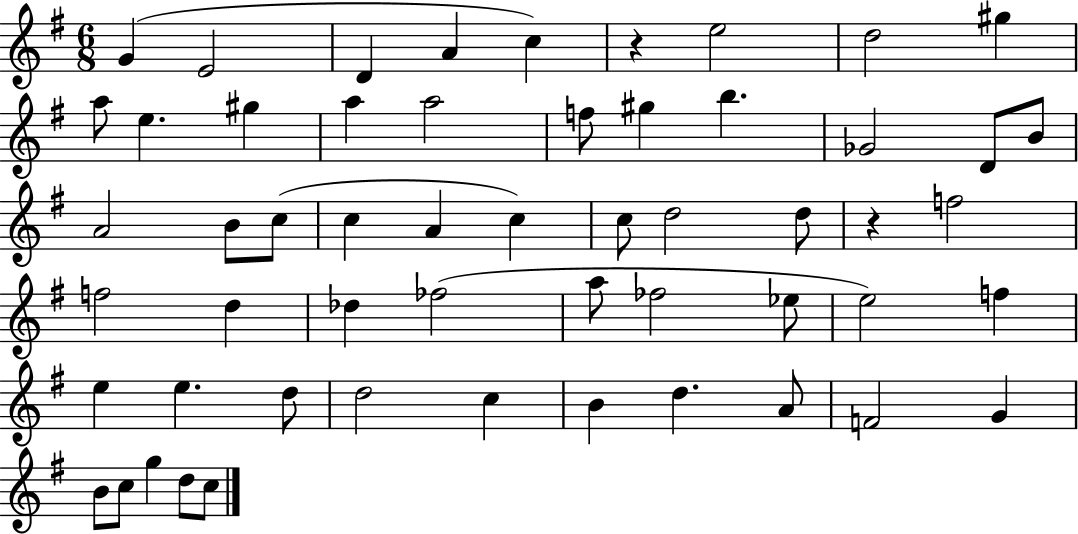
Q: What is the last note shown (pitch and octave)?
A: C5